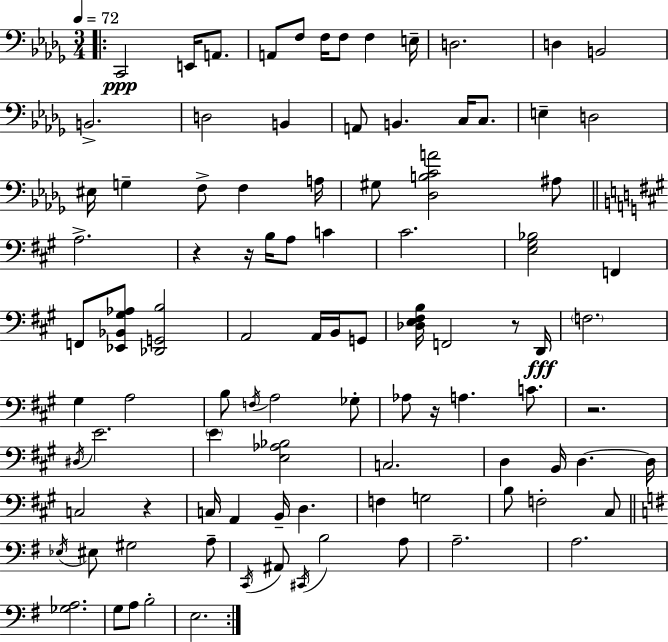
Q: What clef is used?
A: bass